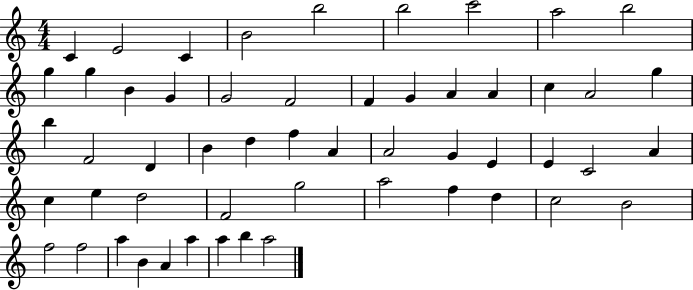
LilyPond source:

{
  \clef treble
  \numericTimeSignature
  \time 4/4
  \key c \major
  c'4 e'2 c'4 | b'2 b''2 | b''2 c'''2 | a''2 b''2 | \break g''4 g''4 b'4 g'4 | g'2 f'2 | f'4 g'4 a'4 a'4 | c''4 a'2 g''4 | \break b''4 f'2 d'4 | b'4 d''4 f''4 a'4 | a'2 g'4 e'4 | e'4 c'2 a'4 | \break c''4 e''4 d''2 | f'2 g''2 | a''2 f''4 d''4 | c''2 b'2 | \break f''2 f''2 | a''4 b'4 a'4 a''4 | a''4 b''4 a''2 | \bar "|."
}